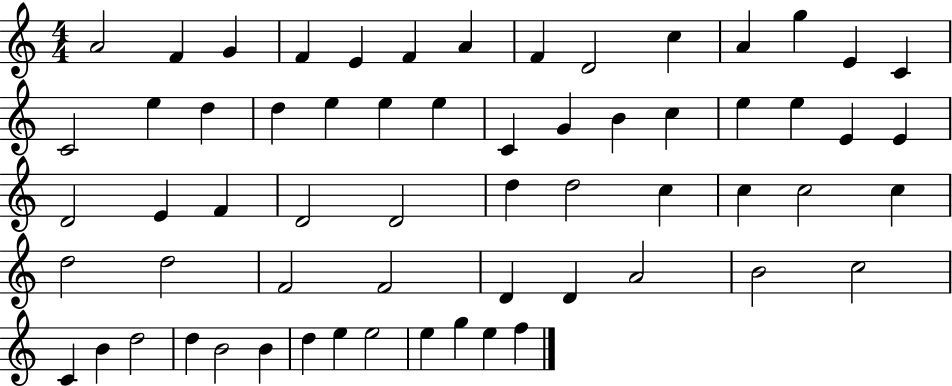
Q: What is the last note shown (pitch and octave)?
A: F5